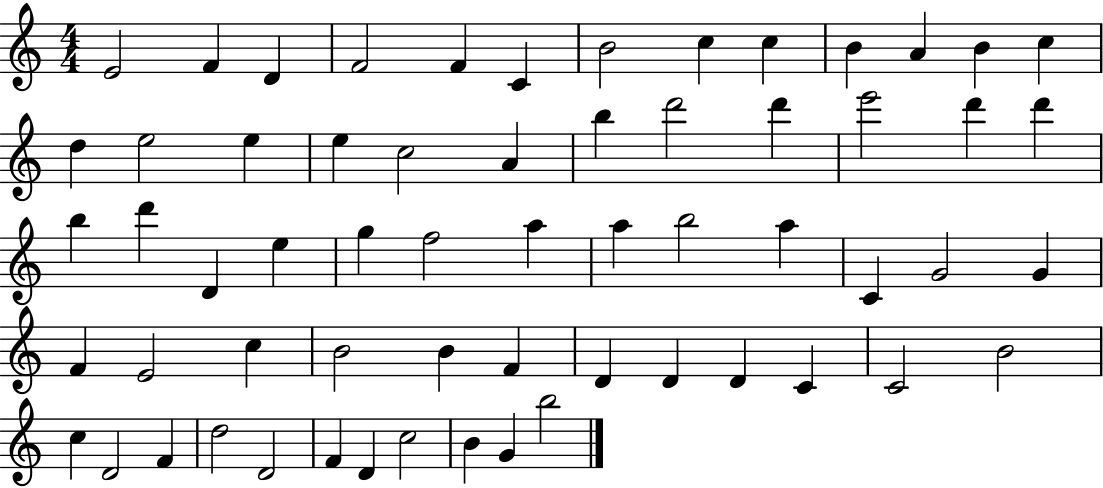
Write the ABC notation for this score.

X:1
T:
M:4/4
L:1/8
K:C
E4 F2 D2 | F4 F2 C2 | B4 c2 c2 | B2 A2 B2 c2 |
d2 e4 e2 | e2 c4 A2 | b2 d'4 d'2 | e'4 d'2 d'2 |
b2 d'2 D2 e2 | g2 f4 a2 | a2 b4 a2 | C2 G4 G2 |
F2 E4 c2 | B4 B2 F2 | D2 D2 D2 C2 | C4 B4 |
c2 D4 F2 | d4 D4 | F2 D2 c4 | B2 G2 b4 |]